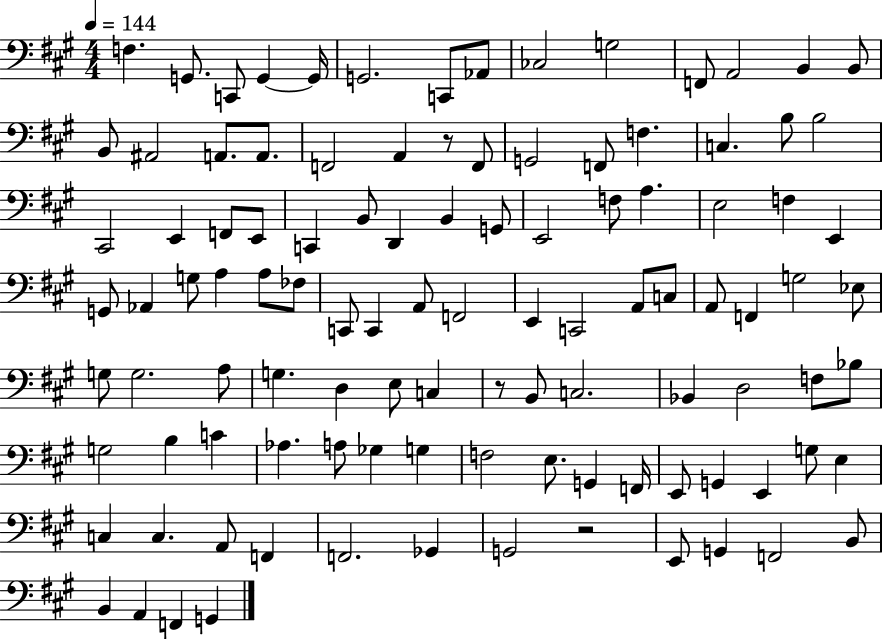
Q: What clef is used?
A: bass